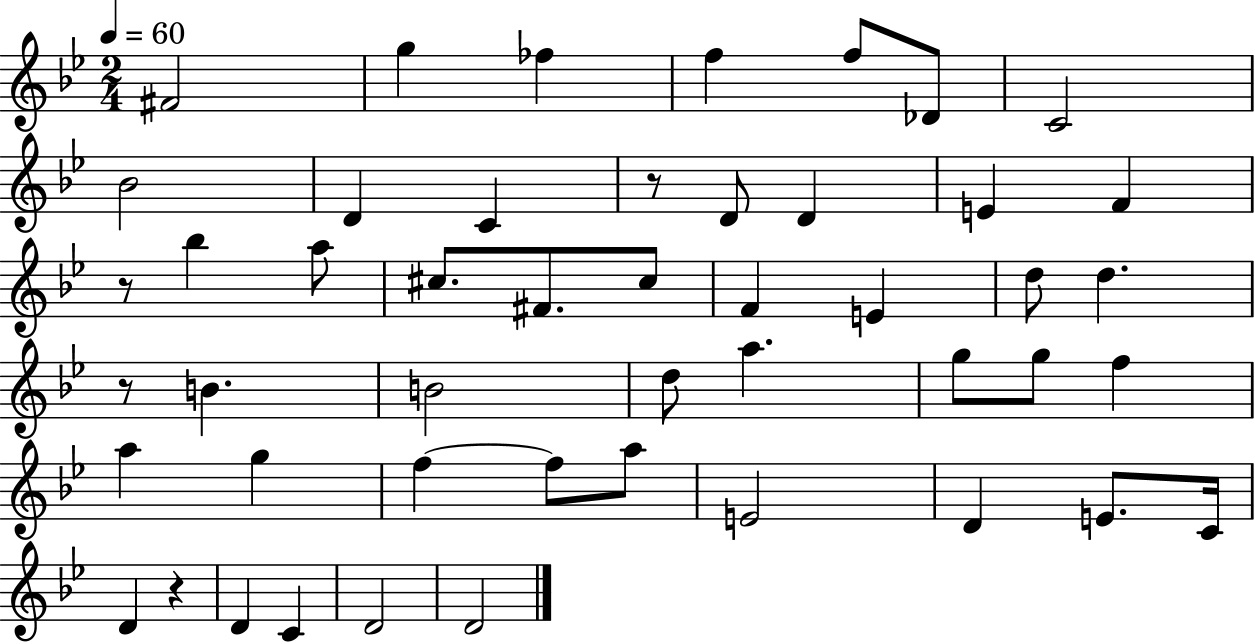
F#4/h G5/q Fb5/q F5/q F5/e Db4/e C4/h Bb4/h D4/q C4/q R/e D4/e D4/q E4/q F4/q R/e Bb5/q A5/e C#5/e. F#4/e. C#5/e F4/q E4/q D5/e D5/q. R/e B4/q. B4/h D5/e A5/q. G5/e G5/e F5/q A5/q G5/q F5/q F5/e A5/e E4/h D4/q E4/e. C4/s D4/q R/q D4/q C4/q D4/h D4/h